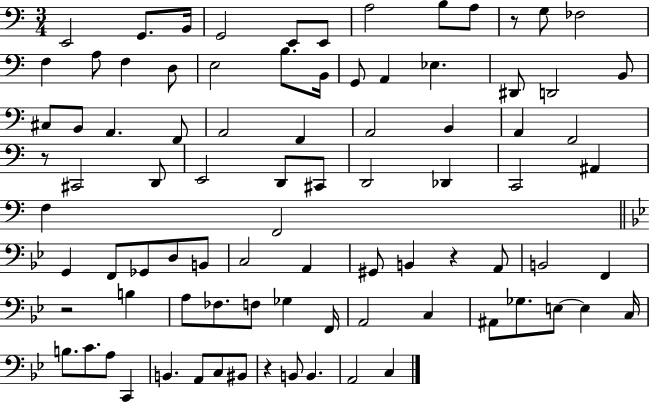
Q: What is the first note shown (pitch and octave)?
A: E2